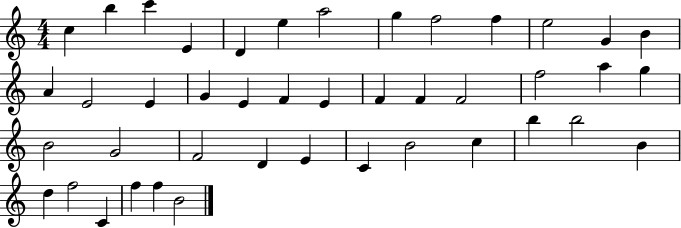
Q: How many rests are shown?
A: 0